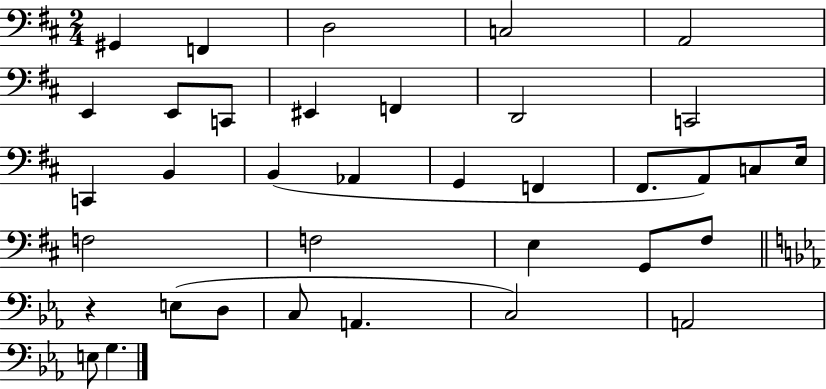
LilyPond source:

{
  \clef bass
  \numericTimeSignature
  \time 2/4
  \key d \major
  gis,4 f,4 | d2 | c2 | a,2 | \break e,4 e,8 c,8 | eis,4 f,4 | d,2 | c,2 | \break c,4 b,4 | b,4( aes,4 | g,4 f,4 | fis,8. a,8) c8 e16 | \break f2 | f2 | e4 g,8 fis8 | \bar "||" \break \key c \minor r4 e8( d8 | c8 a,4. | c2) | a,2 | \break e8 g4. | \bar "|."
}